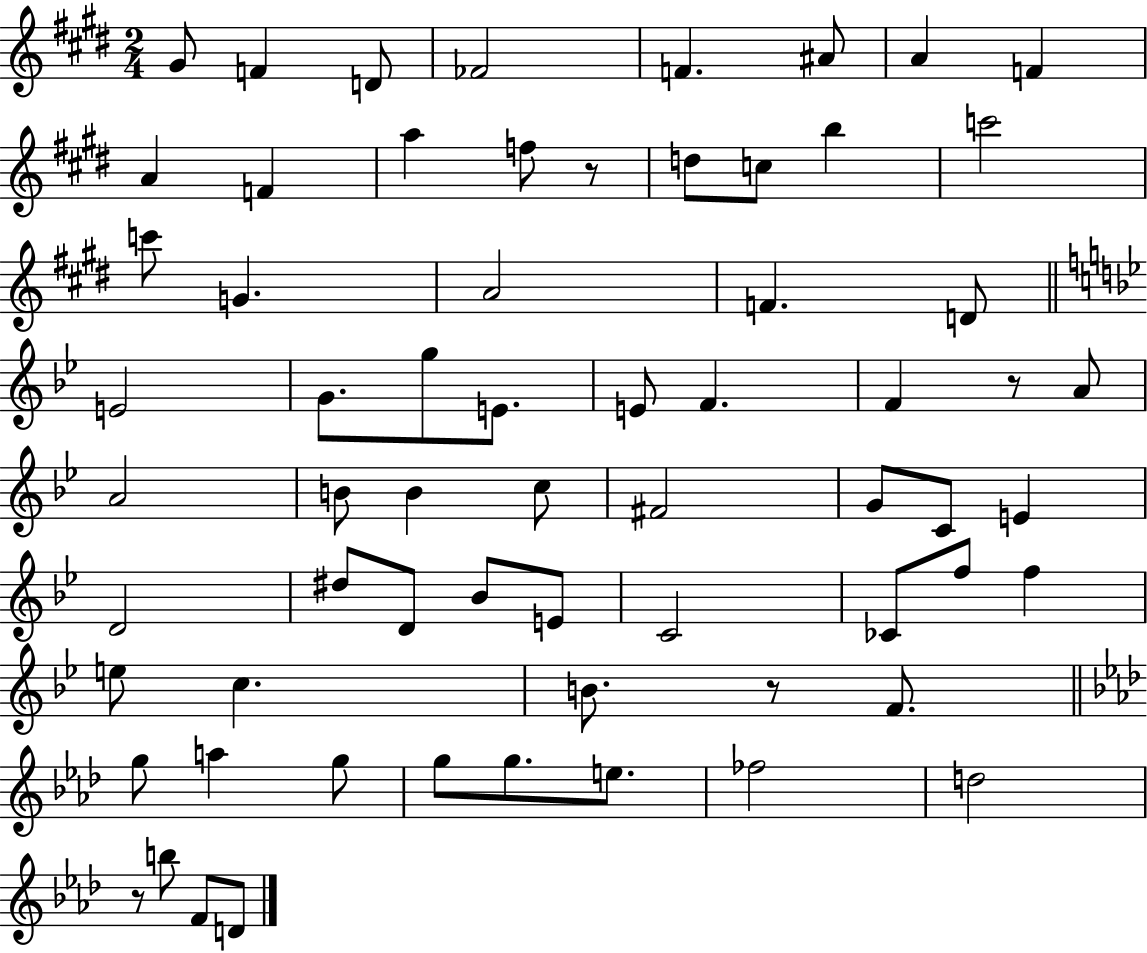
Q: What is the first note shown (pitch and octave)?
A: G#4